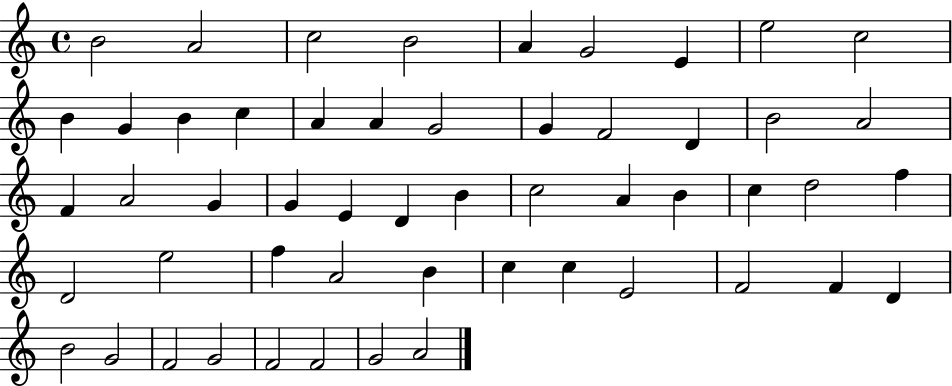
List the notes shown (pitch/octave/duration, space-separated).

B4/h A4/h C5/h B4/h A4/q G4/h E4/q E5/h C5/h B4/q G4/q B4/q C5/q A4/q A4/q G4/h G4/q F4/h D4/q B4/h A4/h F4/q A4/h G4/q G4/q E4/q D4/q B4/q C5/h A4/q B4/q C5/q D5/h F5/q D4/h E5/h F5/q A4/h B4/q C5/q C5/q E4/h F4/h F4/q D4/q B4/h G4/h F4/h G4/h F4/h F4/h G4/h A4/h